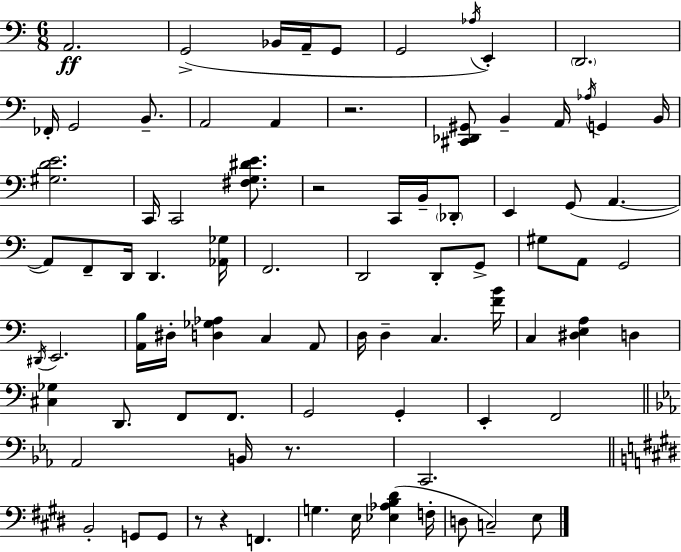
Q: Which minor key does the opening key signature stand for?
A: A minor